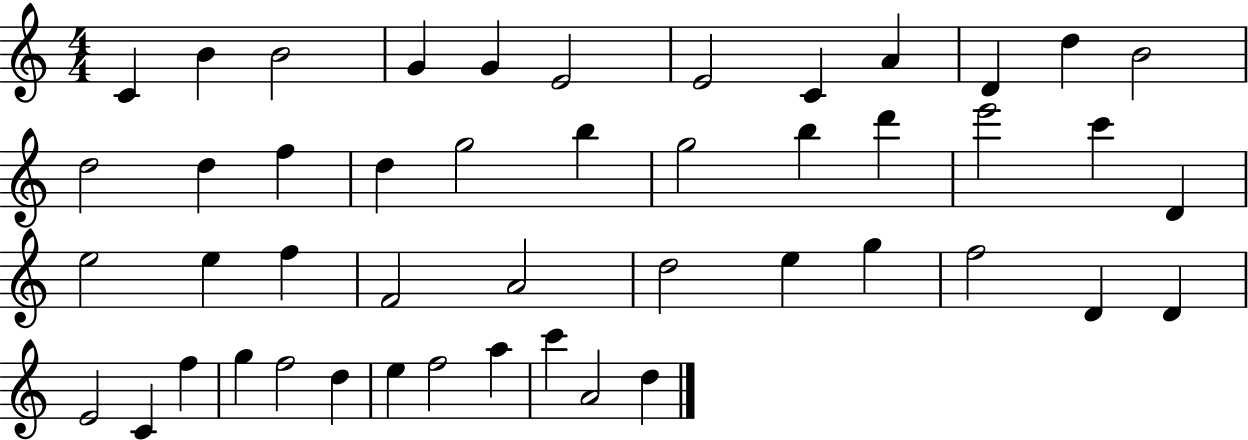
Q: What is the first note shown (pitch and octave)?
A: C4